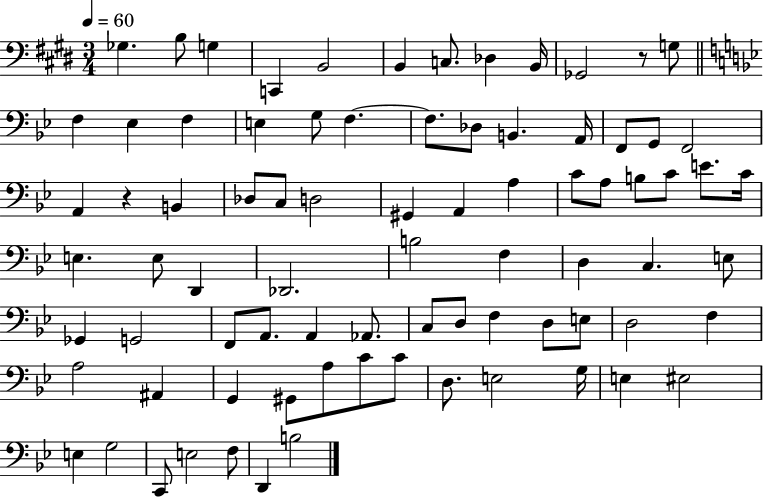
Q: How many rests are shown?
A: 2